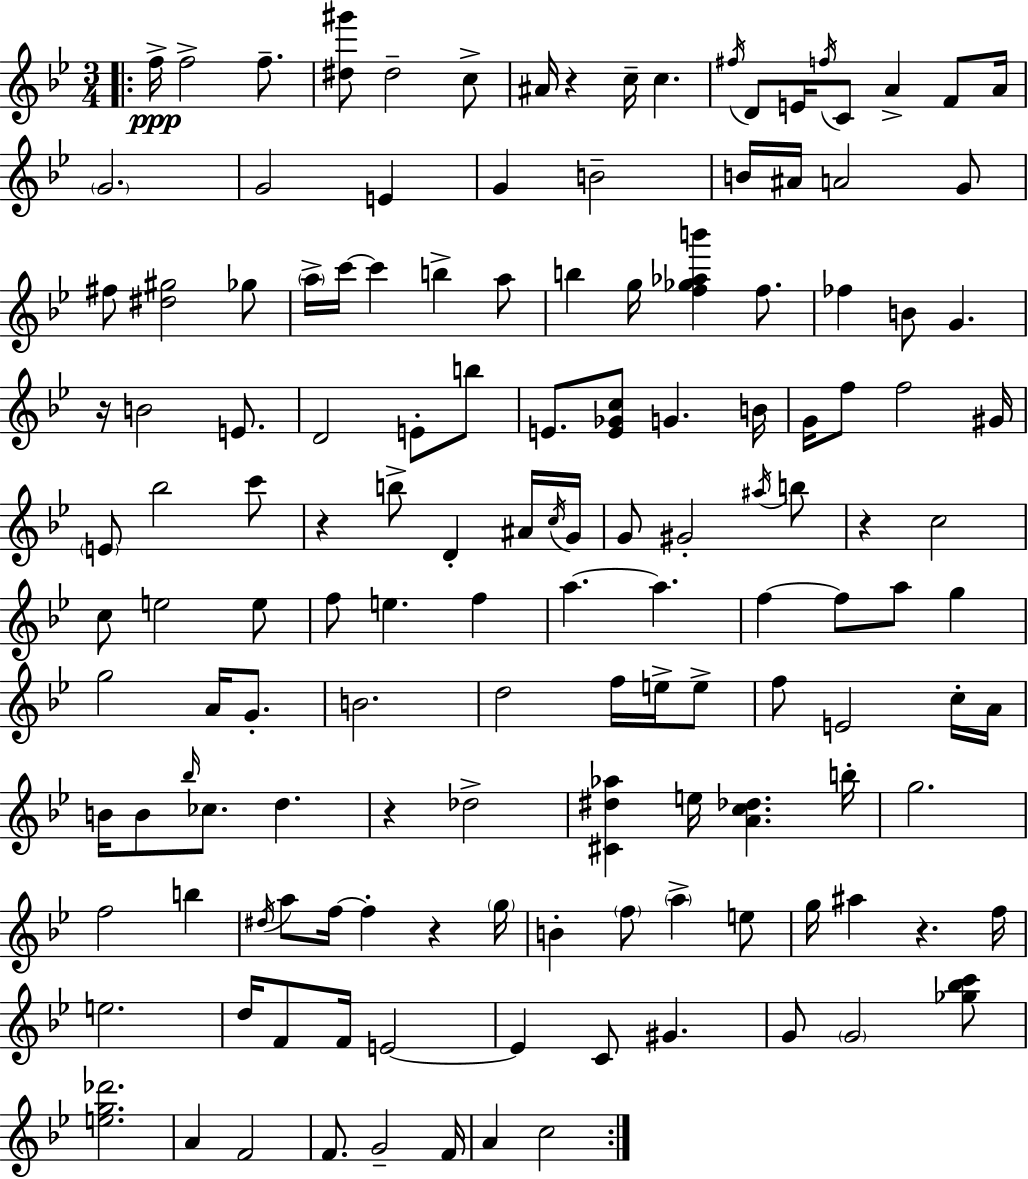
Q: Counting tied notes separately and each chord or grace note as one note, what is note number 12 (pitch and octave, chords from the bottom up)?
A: E4